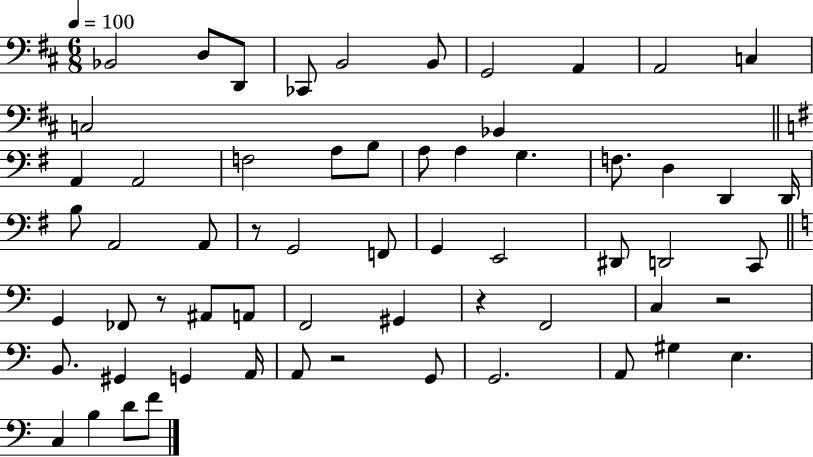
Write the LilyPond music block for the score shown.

{
  \clef bass
  \numericTimeSignature
  \time 6/8
  \key d \major
  \tempo 4 = 100
  bes,2 d8 d,8 | ces,8 b,2 b,8 | g,2 a,4 | a,2 c4 | \break c2 bes,4 | \bar "||" \break \key g \major a,4 a,2 | f2 a8 b8 | a8 a4 g4. | f8. d4 d,4 d,16 | \break b8 a,2 a,8 | r8 g,2 f,8 | g,4 e,2 | dis,8 d,2 c,8 | \break \bar "||" \break \key c \major g,4 fes,8 r8 ais,8 a,8 | f,2 gis,4 | r4 f,2 | c4 r2 | \break b,8. gis,4 g,4 a,16 | a,8 r2 g,8 | g,2. | a,8 gis4 e4. | \break c4 b4 d'8 f'8 | \bar "|."
}